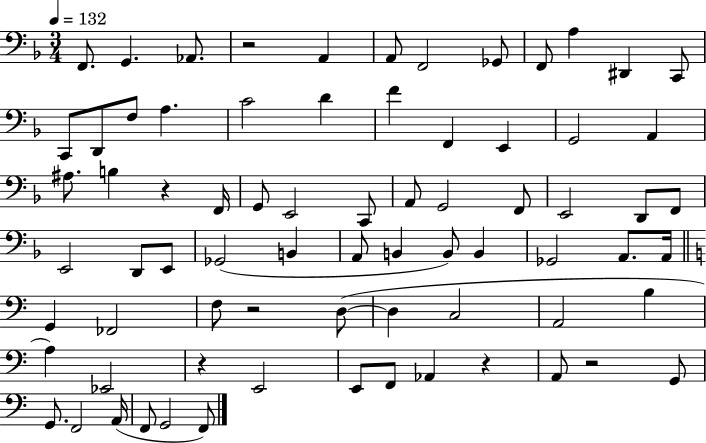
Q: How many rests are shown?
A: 6